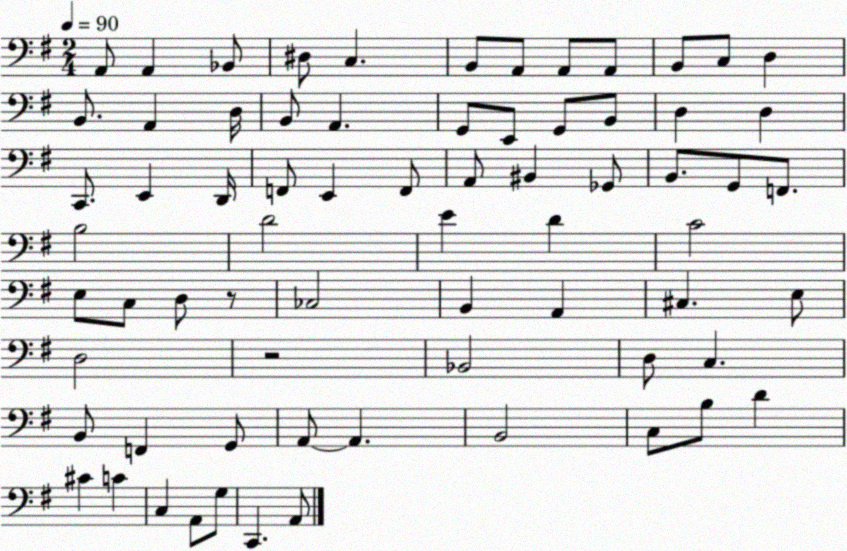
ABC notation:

X:1
T:
M:2/4
L:1/8
Q:1/4=90
K:G clef=bass
A,, A,,2 _B,, | ^D, C,3 | B,, A,, A,, A,, | B,, C, D,2 |
B,,3/2 A,,2 D,/2 | B,, A,,3 | G,, E,, G,, B,, | D,2 D,2 |
C,,3/2 E,,2 D,,/2 | =F,, E,,2 =F,, | A,, ^B,,2 _G,, | B,,3/2 G,, =F,,3/2 |
B,4 | D4 | E2 D2 | C4 |
E, C, D, z | _C,4 | B,,2 A,,2 | ^C,3 E, |
D,4 | z4 | _B,,4 | D, C,3 |
B,, =F,,2 G,, | A,,- A,,3 | B,,4 | C, B, D2 |
^C2 =C2 | C,2 A,, G, | C,,3 A,, |]